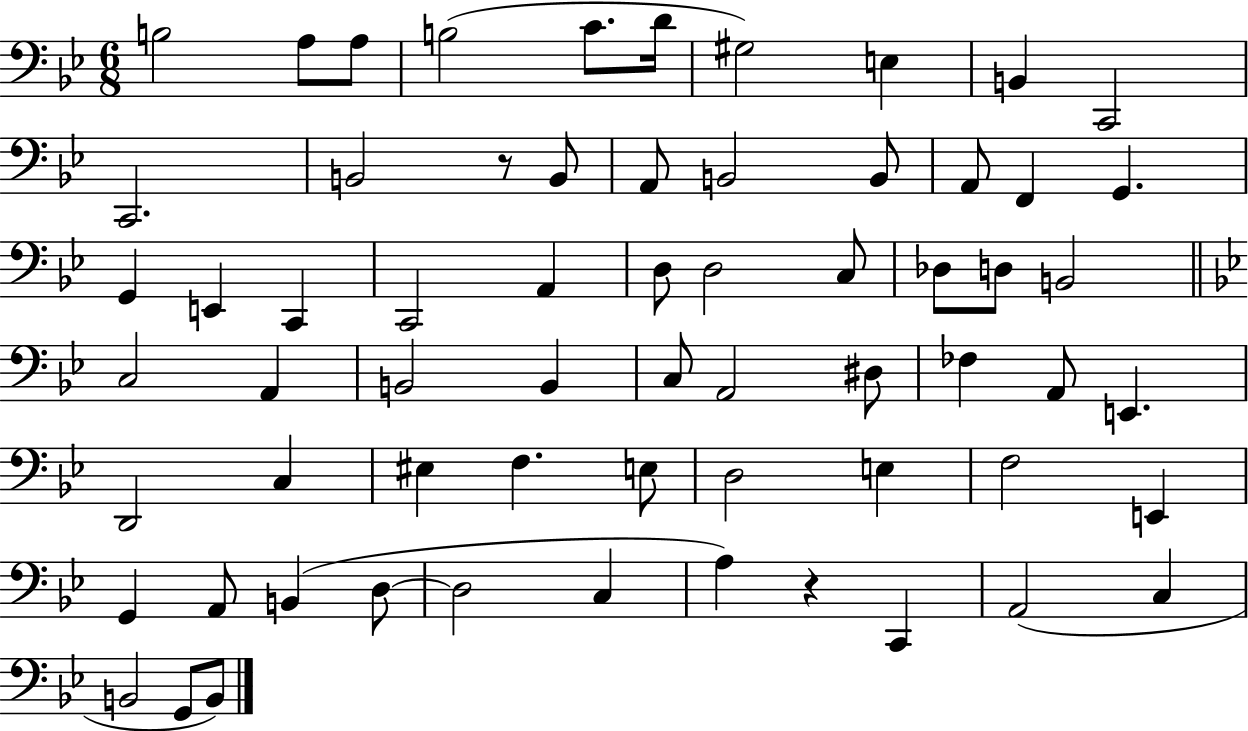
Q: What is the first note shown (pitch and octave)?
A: B3